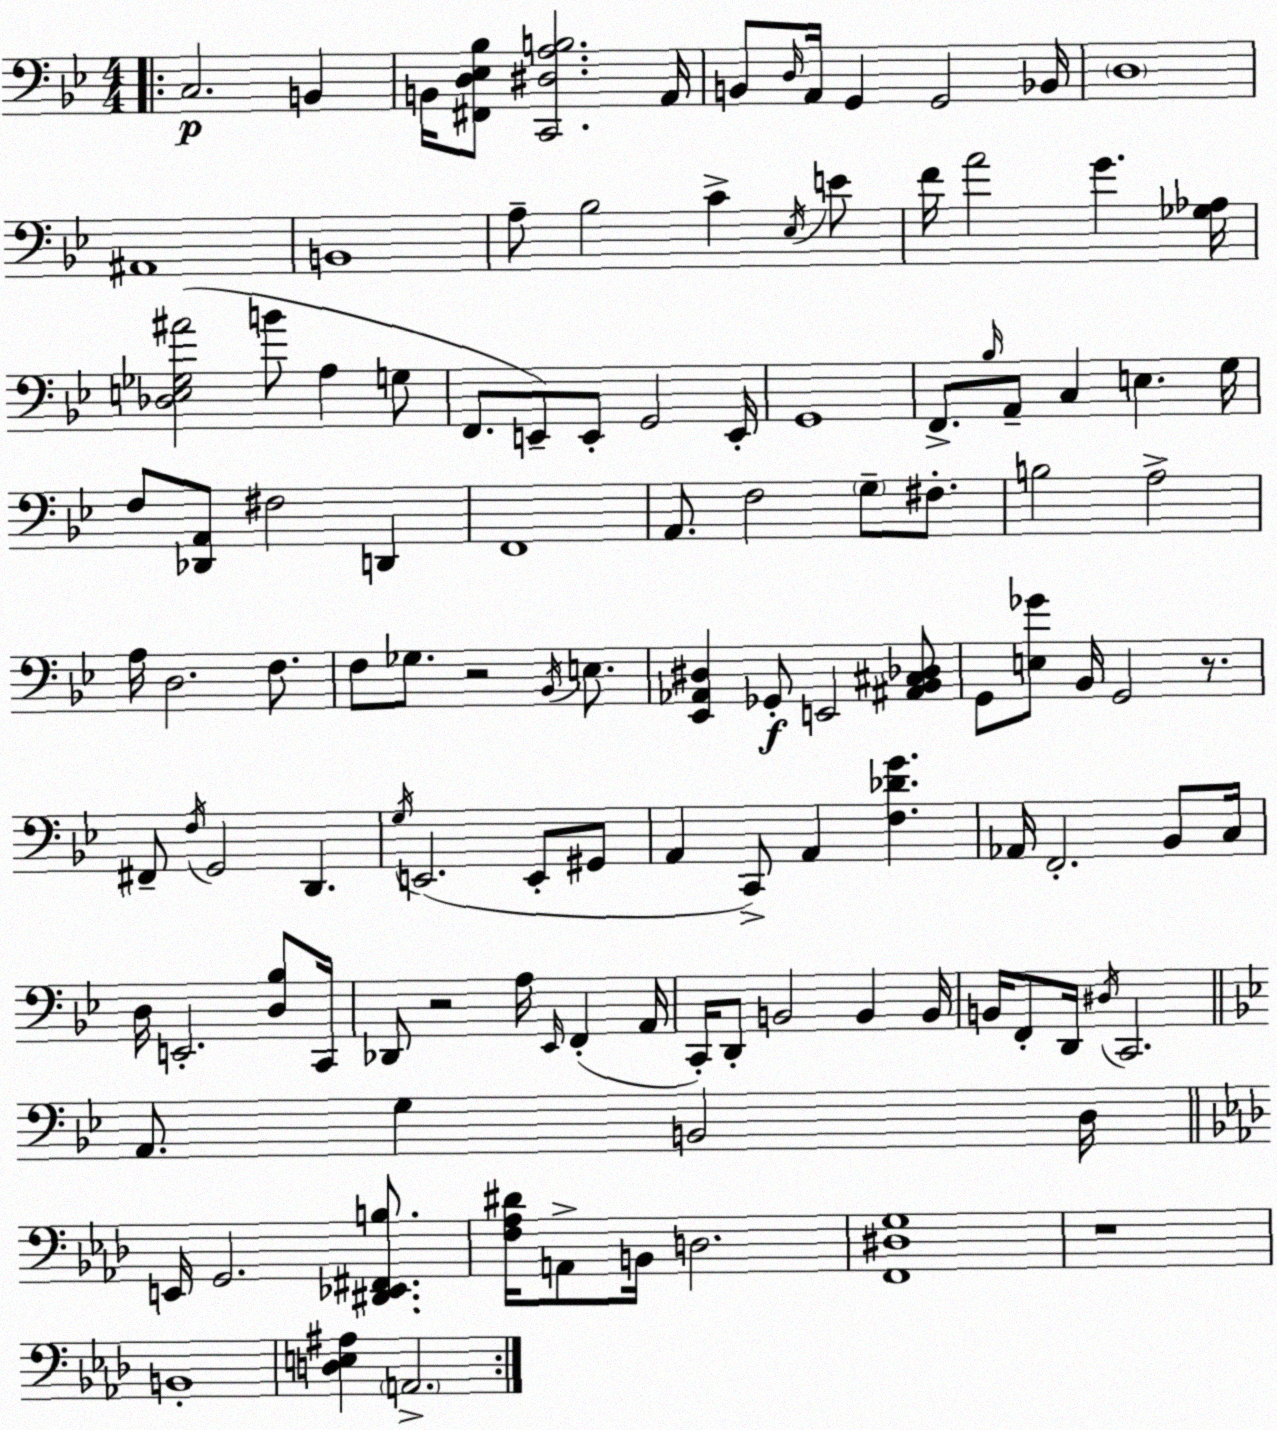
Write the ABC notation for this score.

X:1
T:
M:4/4
L:1/8
K:Bb clef=bass
|: !p!C,6 =B,,2 | =B,,/2 [^F,,D,E,_B,] [C,,^D,A,=B,]6 A,,/2 | =B,, {D,/2} A,,/2 G,,2 G,,4 _B,,/2 | D,8 |
^A,,8 | =B,,8 | !tenuto!A, B,4 !accent!C2 {/E,/2} =E | F/2 A4 G3 [_G,_A,]/2 |
([_D,=E,_G,^A]4 =B =A,2 =G, | F,,3/2 !tenuto!=E,,) .=E,, G,,4 .=E,,/2 | G,,8 | !accent!F,,3/2 {B,/2} !tenuto!A,, C,2 =E,3 G,/2 |
F, [_D,,A,,] ^F,4 =D,,2 | F,,8 | A,,3/2 F,4 !tenuto!G, .^F,3/2 | =B,4 !accent!A,4 |
A,/2 D,6 F,3/2 | F, _G,3/2 z4 {/B,,/2} =E,3/2 | [E,,_A,,^D,]2 !f!._G,, =E,,4 [^A,,B,,^C,_D,] | G,, [=E,_G] B,,/2 =G,,4 z3/2 |
!tenuto!^F,, {/=F,/2} G,,4 D,,3 | {/G,/2} (=E,,6 .=E,, ^G,, | A,,2 !accent!C,,) A,,2 [F,_DG]3 | _A,,/2 .F,,6 B,, C,/2 |
D,/2 .=E,,6 [D,B,] C,,/2 | _D,, z4 A,/2 {E,,/2} (.F,,2 A,,/2 | .C,,/2) .D,, =B,,4 =B,,2 =B,,/2 | =B,,/2 .F,, D,,/2 {/^D,/2} C,,6 ||
K:Bb clef=bass
A,,3/2 G,2 =B,,4 D,/2 ||
K:Ab clef=bass
=E,,/2 G,,6 [^D,,_E,,^F,,=B,]3/2 | [F,A,^D]/2 !accent!=A,, =B,,/2 =D,6 | [F,,^D,G,]8 | z8 |
.=B,,8 | [=D,=E,^A,]2 !accent!=A,,6 :|